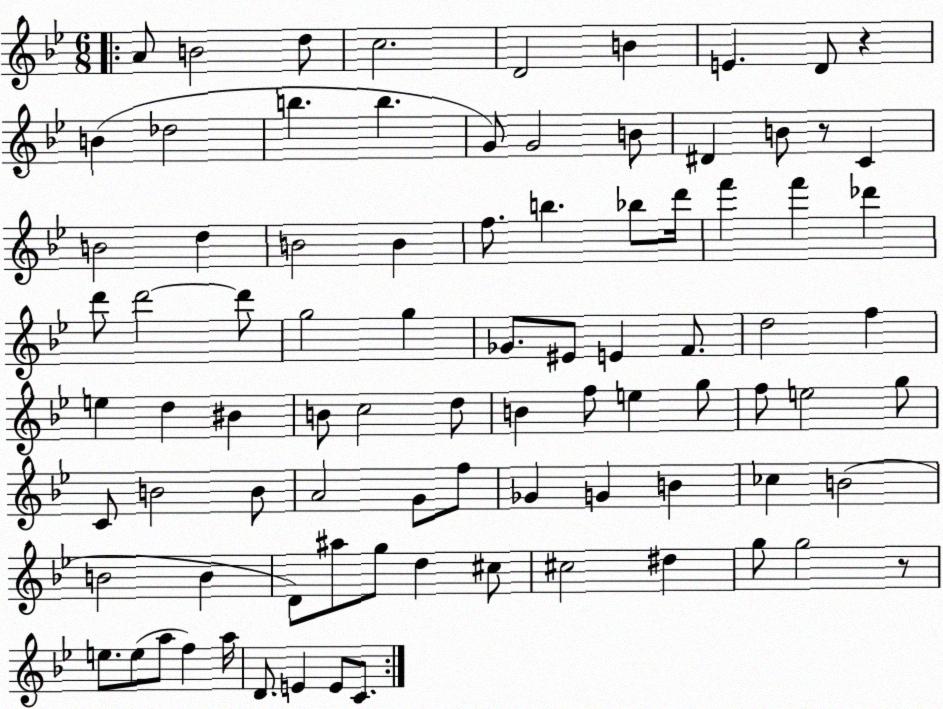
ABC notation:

X:1
T:
M:6/8
L:1/8
K:Bb
|: A =B4 d | c6 | D4 =B2 | =E3 D z2 |
(=B2 _d4 | =b3 =b3 | G) G4 =B | ^D2 =B z C2 |
=B4 d2 | =B4 =B2 | f3/2 =b3 _b d'/2 | f'2 f'2 _d'2 |
d' d'4- d' | g4 g2 | _G3/2 ^E =E2 F3/2 | d4 f2 |
=e2 d2 ^B2 | =B c4 d | =B2 f =e2 g | f =e4 g |
C =B4 =B | A4 G f | _G2 =G2 =B2 | _c2 (=B4 |
=B4 =B2 | D) ^a g d2 ^c | ^c4 ^d2 | g g4 z |
=e3/2 (=e a f2) a/2 | D3/2 =E2 =E C3/2 :|